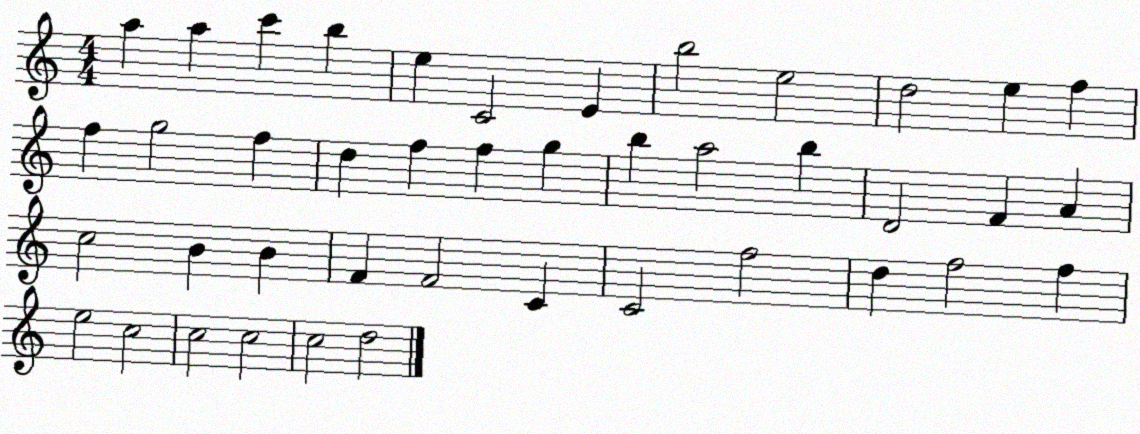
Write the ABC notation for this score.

X:1
T:
M:4/4
L:1/8
K:C
a2 a2 c'2 b2 | e2 C4 E2 | b4 e4 | d4 e2 f2 |
f2 g4 f2 | d2 f2 f2 g2 | b2 a4 b2 | D4 F2 A2 |
c4 B2 B2 | F2 F4 C2 | C4 f4 | d2 f4 f2 |
e4 c4 | c4 c4 | c4 d4 |]